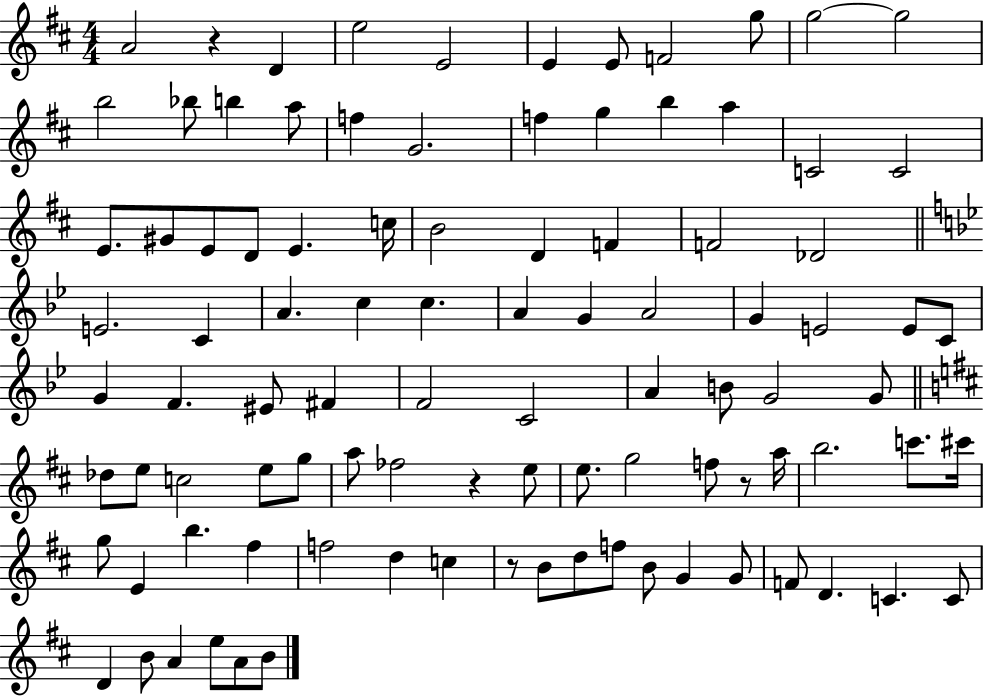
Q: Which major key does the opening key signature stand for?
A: D major